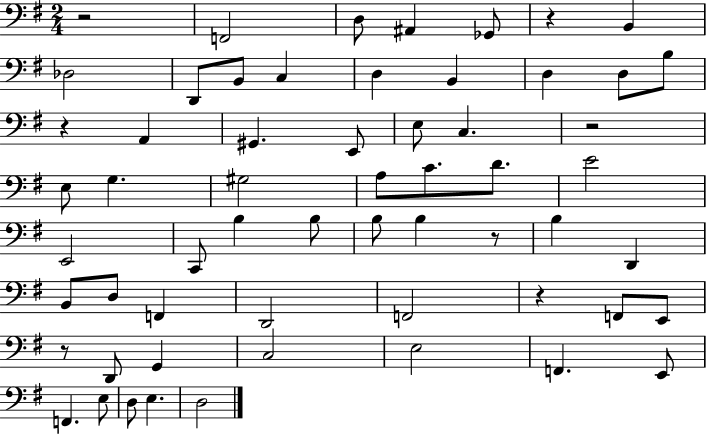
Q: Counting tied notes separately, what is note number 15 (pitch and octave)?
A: A2